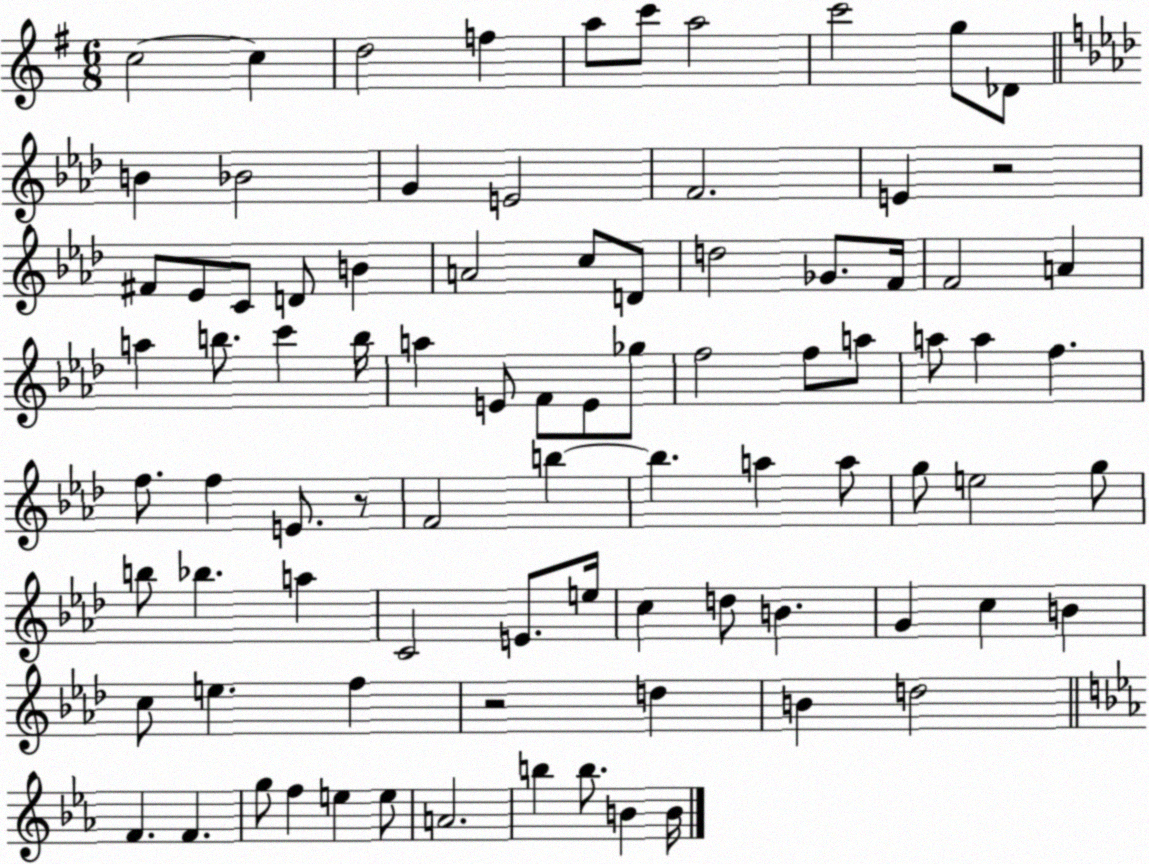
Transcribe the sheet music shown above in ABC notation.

X:1
T:
M:6/8
L:1/8
K:G
c4- c2 | d4 =f2 | a c' a4 | c'4 g _D ||
K:Ab
=B2 _B4 | G2 =E4 | F6 | =E2 z4 |
^F E C =D =B2 | =A4 c =D | =d4 _G3/2 F/2 | F4 =A2 |
=a2 =b3/2 c'2 =b/2 | =a2 =E F =E _g | f4 f =a | =a =a2 f3 |
f3/2 f2 =E3/2 z | F4 =b2- | =b3 =a2 =a | g =e4 g |
=b _b3 =a2 | C4 =E3/2 =e/2 | c2 =d =B3 | G2 c2 =B2 |
c =e3 f2 | z4 =d2 | =B2 =d4 ||
K:Eb
F3 F3 | g f2 =e2 =e | =A6 | =b2 =b3/2 =B2 =B/2 |]